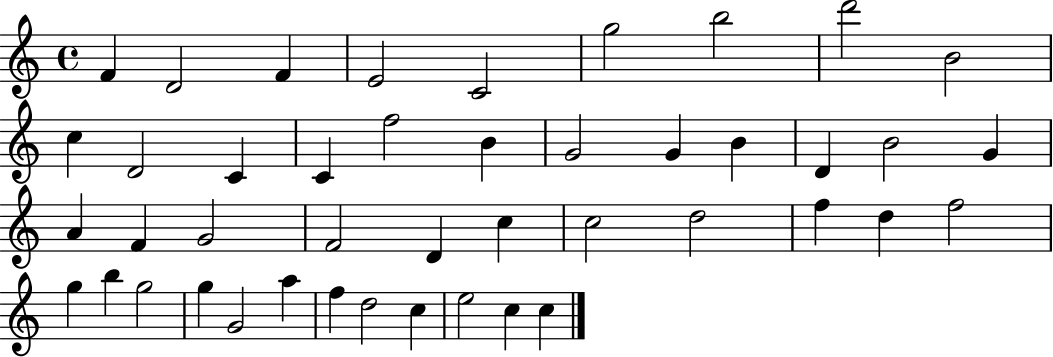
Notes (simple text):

F4/q D4/h F4/q E4/h C4/h G5/h B5/h D6/h B4/h C5/q D4/h C4/q C4/q F5/h B4/q G4/h G4/q B4/q D4/q B4/h G4/q A4/q F4/q G4/h F4/h D4/q C5/q C5/h D5/h F5/q D5/q F5/h G5/q B5/q G5/h G5/q G4/h A5/q F5/q D5/h C5/q E5/h C5/q C5/q